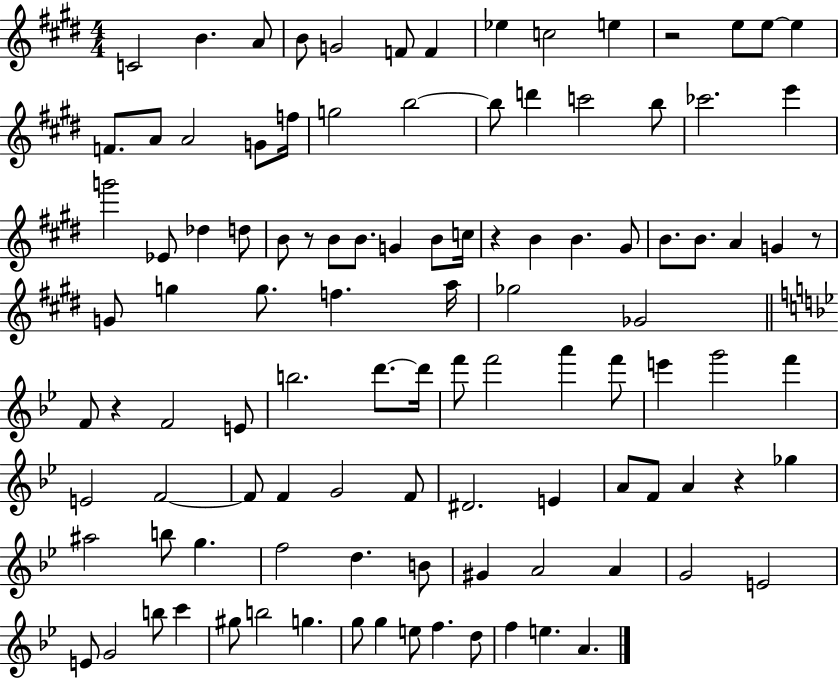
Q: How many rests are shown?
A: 6